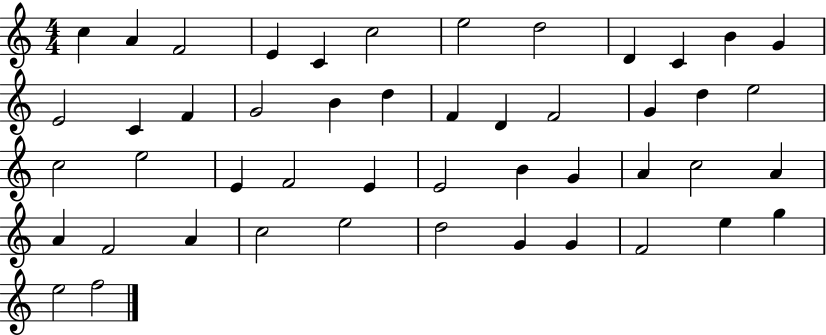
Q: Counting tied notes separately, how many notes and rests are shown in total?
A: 48